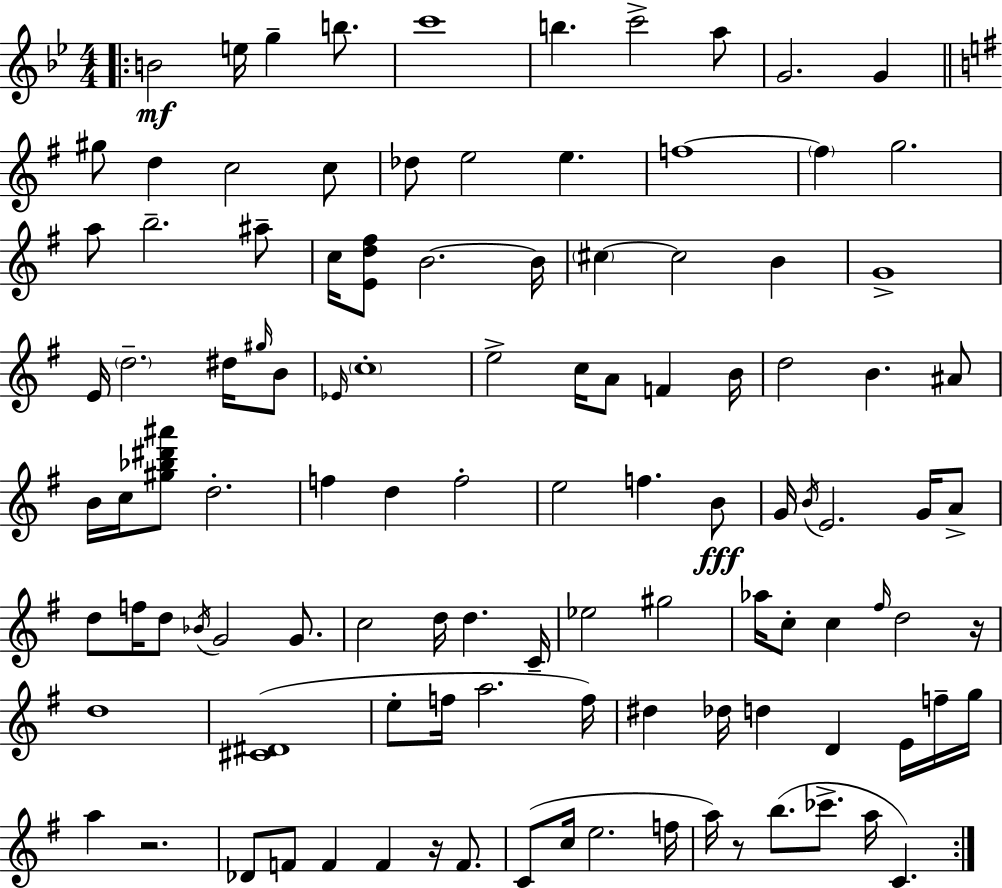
{
  \clef treble
  \numericTimeSignature
  \time 4/4
  \key bes \major
  \repeat volta 2 { \bar ".|:" b'2\mf e''16 g''4-- b''8. | c'''1 | b''4. c'''2-> a''8 | g'2. g'4 | \break \bar "||" \break \key g \major gis''8 d''4 c''2 c''8 | des''8 e''2 e''4. | f''1~ | \parenthesize f''4 g''2. | \break a''8 b''2.-- ais''8-- | c''16 <e' d'' fis''>8 b'2.~ b'16 | \parenthesize cis''4~ cis''2 b'4 | g'1-> | \break e'16 \parenthesize d''2.-- dis''16 \grace { gis''16 } b'8 | \grace { ees'16 } \parenthesize c''1-. | e''2-> c''16 a'8 f'4 b'16 | d''2 b'4. ais'8 | \break b'16 c''16 <gis'' bes'' dis''' ais'''>8 d''2.-. | f''4 d''4 f''2-. | e''2 f''4. b'8\fff | g'16 \acciaccatura { b'16 } e'2. g'16 a'8-> | \break d''8 f''16 d''8 \acciaccatura { bes'16 } g'2 g'8. | c''2 d''16 d''4. c'16-- | ees''2 gis''2 | aes''16 c''8-. c''4 \grace { fis''16 } d''2 r16 | \break d''1 | <cis' dis'>1( | e''8-. f''16 a''2. f''16) | dis''4 des''16 d''4 d'4 e'16 f''16-- g''16 | \break a''4 r2. | des'8 f'8 f'4 f'4 r16 f'8. | c'8( c''16 e''2. f''16 | a''16) r8 b''8.( ces'''8.-> a''16 c'4.) | \break }
}